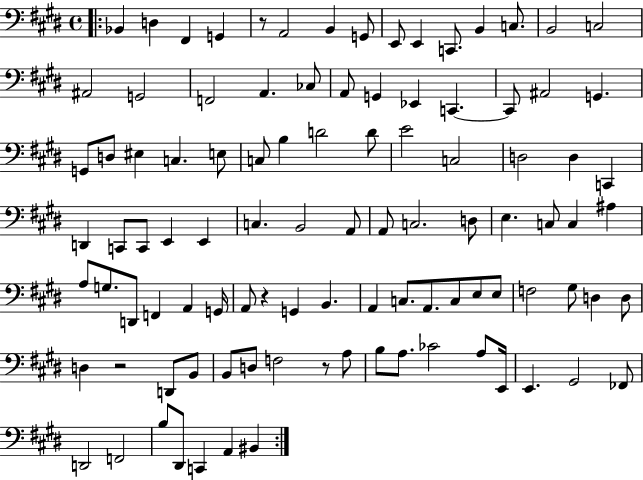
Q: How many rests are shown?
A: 4